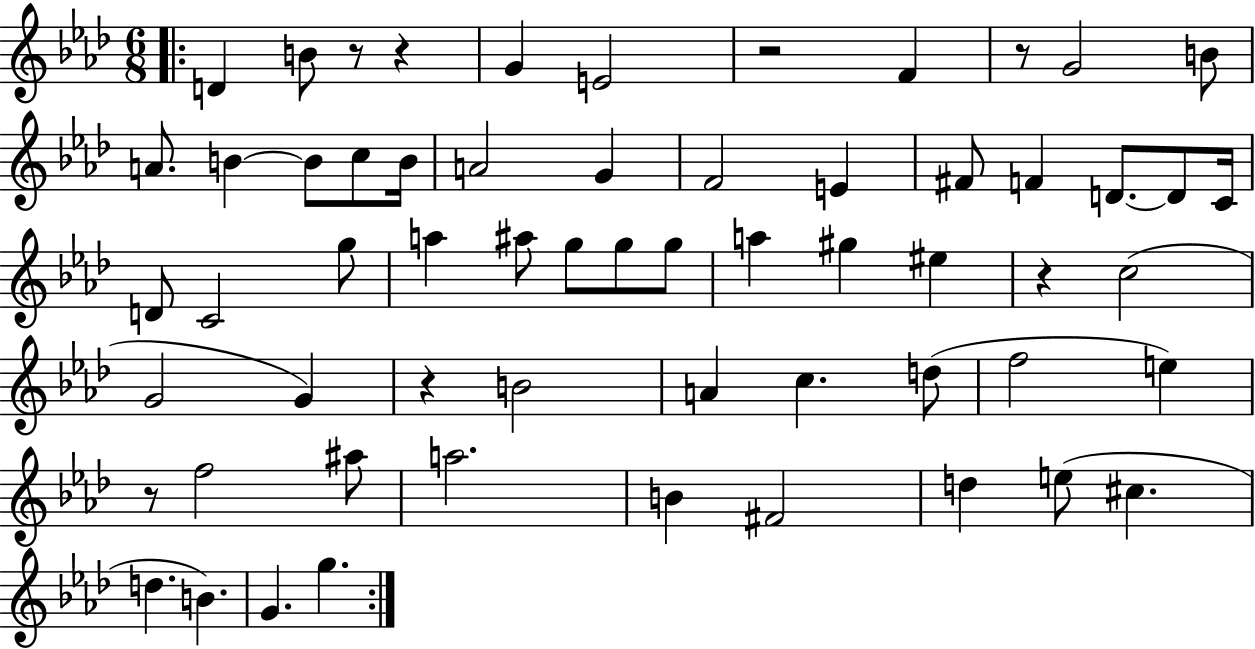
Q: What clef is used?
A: treble